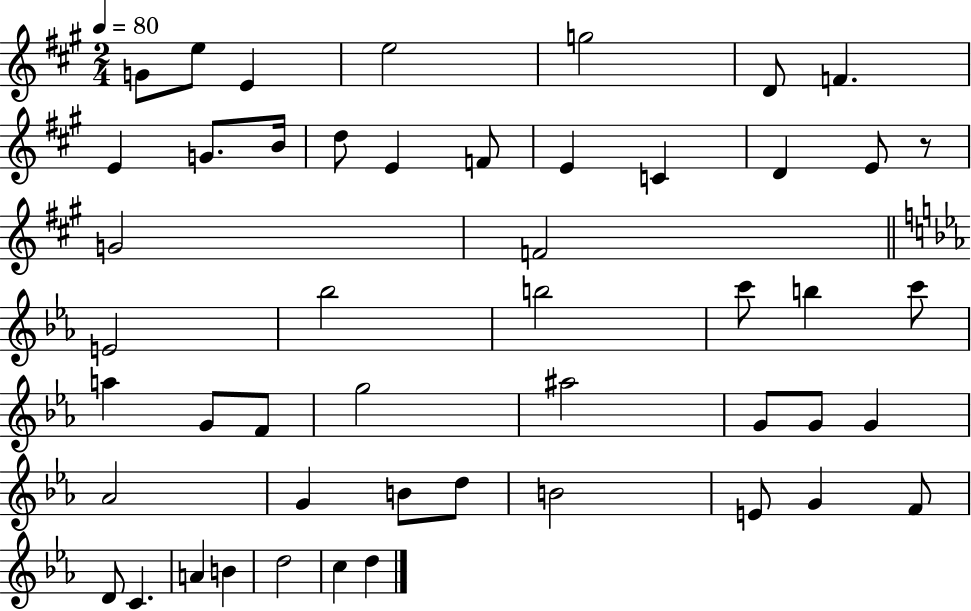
{
  \clef treble
  \numericTimeSignature
  \time 2/4
  \key a \major
  \tempo 4 = 80
  g'8 e''8 e'4 | e''2 | g''2 | d'8 f'4. | \break e'4 g'8. b'16 | d''8 e'4 f'8 | e'4 c'4 | d'4 e'8 r8 | \break g'2 | f'2 | \bar "||" \break \key c \minor e'2 | bes''2 | b''2 | c'''8 b''4 c'''8 | \break a''4 g'8 f'8 | g''2 | ais''2 | g'8 g'8 g'4 | \break aes'2 | g'4 b'8 d''8 | b'2 | e'8 g'4 f'8 | \break d'8 c'4. | a'4 b'4 | d''2 | c''4 d''4 | \break \bar "|."
}